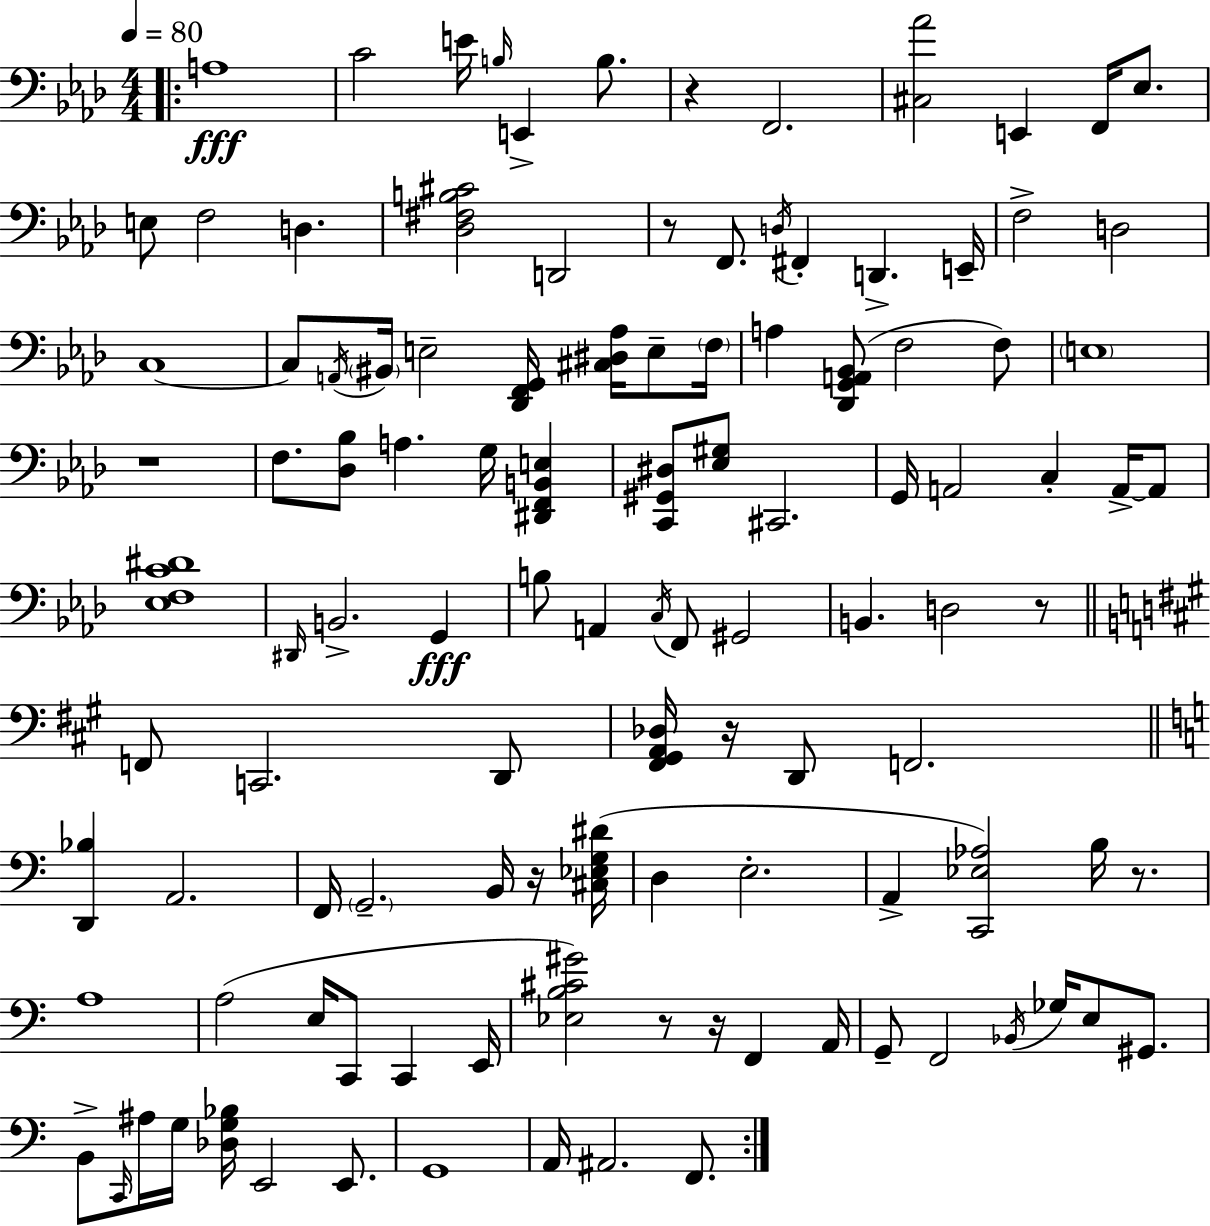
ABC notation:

X:1
T:
M:4/4
L:1/8
Q:1/4=80
K:Ab clef=bass
|: !fff!=A,8 | C4 =E/2 {=B,/2} !accent!=E,,2 =B,3/2 | z2 F,,6 | [^C,A]4 =E,,2 F,,/2 _E,3/2 |
=E, F,4 =D,3 | [D,^F,=B,^C]4 =D,,4 | z F,,3/2 {/=D,/2} .^F,,2 !accent!=D,,3 !tenuto!=E,,/2 | !accent!F,4 =D,4 |
C,8- | C, {/=A,,/2} ^B,,/2 !tenuto!=E,4 [D,,F,,G,,]/2 [^C,^D,_A,]/2 !tenuto!=E, F,/2 | =A,2 ([D,,G,,=A,,B,,] F,4 F,) | =E,8 |
z8 | F,3/2 [D,B,] =A,3 G,/2 [^D,,F,,=B,,=E,]2 | [C,,^G,,^D,] [E,^G,] ^C,,6 | G,,/2 =A,,4 .C,2 !accent!=A,,/2- =A,, |
[E,F,C^D]8 | {^D,,/2} !accent!=B,,6 !fff!G,,2 | =B, =A,,2 {/C,/2} F,, ^G,,4 | =B,,3 =D,4 z ||
K:A clef=bass
=F,, =C,,6 D,, | [F,,G,,A,,_D,]/2 z/2 =D,, =F,,6 ||
K:C clef=bass
[D,,_B,]2 A,,6 | F,,/2 !tenuto!G,,6 B,,/2 z/2 ([^C,_E,G,^D]/2 | D,2 .E,6 | !accent!A,,2 [C,,_E,_A,]4) B,/2 z3/2 |
A,8 | (A,4 E,/2 C,, C,,2 E,,/2 | [_E,B,^C^G]4) z z/2 F,,2 A,,/2 | !tenuto!G,, F,,4 {/_B,,/2} _G,/2 E, ^G,,3/2 |
!accent!B,, {C,,/2} ^A,/2 G,/2 [_D,G,_B,]/2 E,,4 E,,3/2 | G,,8 | A,,/2 ^A,,6 F,,3/2 :|